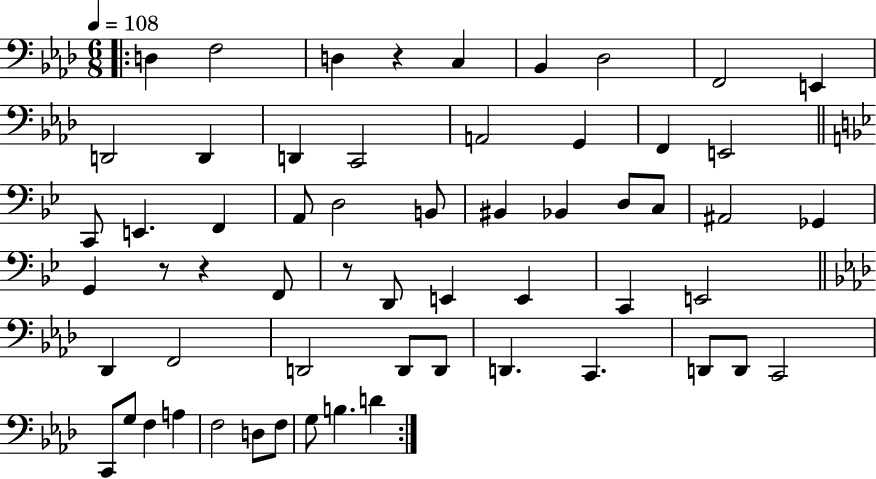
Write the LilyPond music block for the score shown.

{
  \clef bass
  \numericTimeSignature
  \time 6/8
  \key aes \major
  \tempo 4 = 108
  \repeat volta 2 { \bar ".|:" d4 f2 | d4 r4 c4 | bes,4 des2 | f,2 e,4 | \break d,2 d,4 | d,4 c,2 | a,2 g,4 | f,4 e,2 | \break \bar "||" \break \key g \minor c,8 e,4. f,4 | a,8 d2 b,8 | bis,4 bes,4 d8 c8 | ais,2 ges,4 | \break g,4 r8 r4 f,8 | r8 d,8 e,4 e,4 | c,4 e,2 | \bar "||" \break \key aes \major des,4 f,2 | d,2 d,8 d,8 | d,4. c,4. | d,8 d,8 c,2 | \break c,8 g8 f4 a4 | f2 d8 f8 | g8 b4. d'4 | }
}